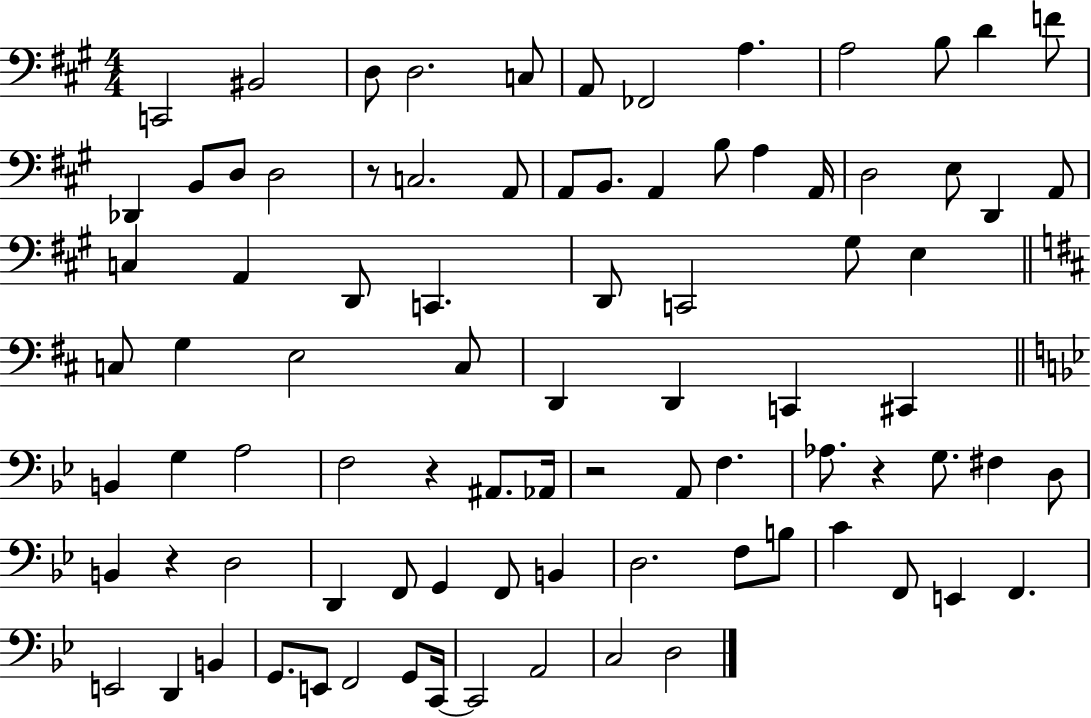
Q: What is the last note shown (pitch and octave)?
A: D3